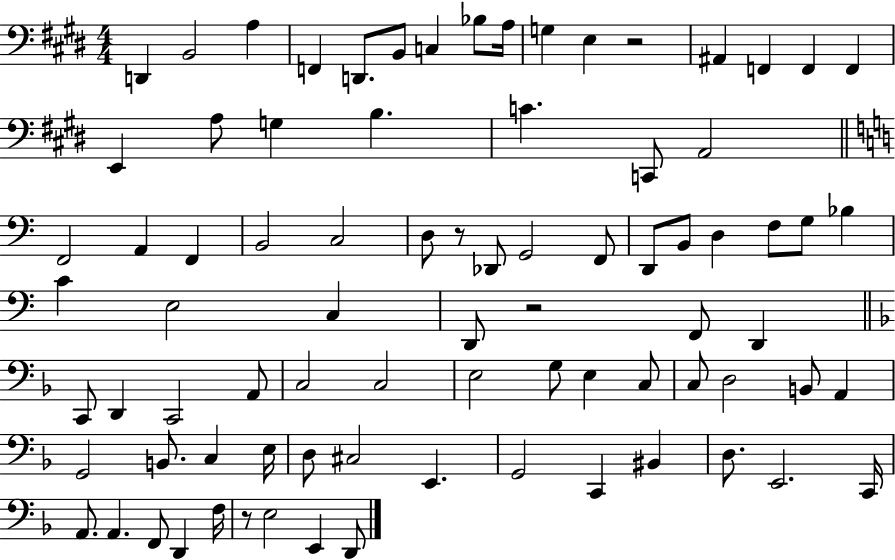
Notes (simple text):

D2/q B2/h A3/q F2/q D2/e. B2/e C3/q Bb3/e A3/s G3/q E3/q R/h A#2/q F2/q F2/q F2/q E2/q A3/e G3/q B3/q. C4/q. C2/e A2/h F2/h A2/q F2/q B2/h C3/h D3/e R/e Db2/e G2/h F2/e D2/e B2/e D3/q F3/e G3/e Bb3/q C4/q E3/h C3/q D2/e R/h F2/e D2/q C2/e D2/q C2/h A2/e C3/h C3/h E3/h G3/e E3/q C3/e C3/e D3/h B2/e A2/q G2/h B2/e. C3/q E3/s D3/e C#3/h E2/q. G2/h C2/q B#2/q D3/e. E2/h. C2/s A2/e. A2/q. F2/e D2/q F3/s R/e E3/h E2/q D2/e